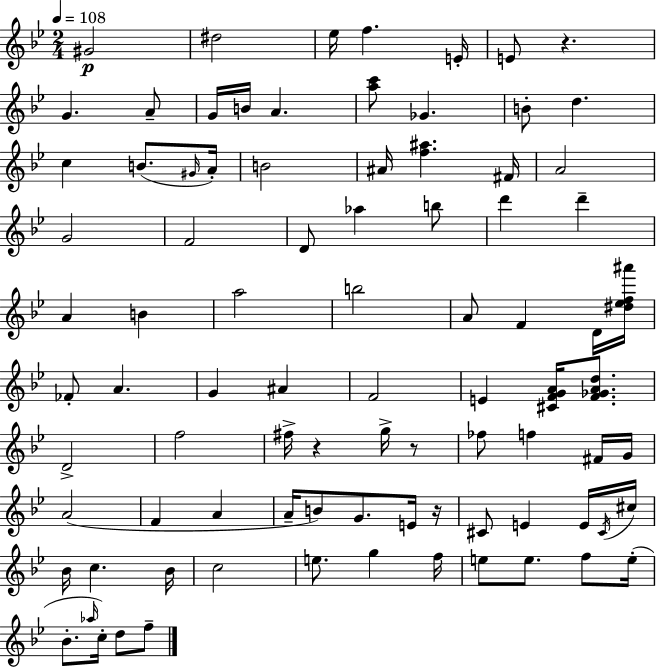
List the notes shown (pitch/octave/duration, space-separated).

G#4/h D#5/h Eb5/s F5/q. E4/s E4/e R/q. G4/q. A4/e G4/s B4/s A4/q. [A5,C6]/e Gb4/q. B4/e D5/q. C5/q B4/e. {G#4/s} A4/s B4/h A#4/s [F5,A#5]/q. F#4/s A4/h G4/h F4/h D4/e Ab5/q B5/e D6/q D6/q A4/q B4/q A5/h B5/h A4/e F4/q D4/s [D#5,Eb5,F5,A#6]/s Fb4/e A4/q. G4/q A#4/q F4/h E4/q [C#4,F4,G4,A4]/s [F4,Gb4,A4,D5]/e. D4/h F5/h F#5/s R/q G5/s R/e Fb5/e F5/q F#4/s G4/s A4/h F4/q A4/q A4/s B4/e G4/e. E4/s R/s C#4/e E4/q E4/s {C#4/s} C#5/s Bb4/s C5/q. Bb4/s C5/h E5/e. G5/q F5/s E5/e E5/e. F5/e E5/s Bb4/e. {Ab5/s} C5/s D5/e F5/e